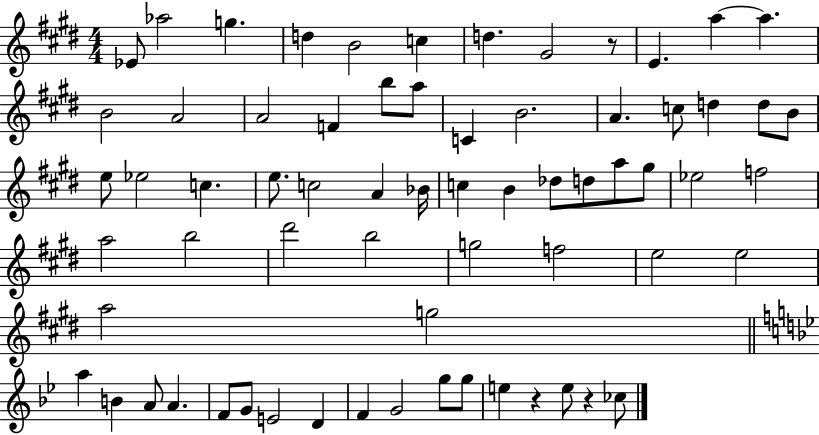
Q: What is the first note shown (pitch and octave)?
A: Eb4